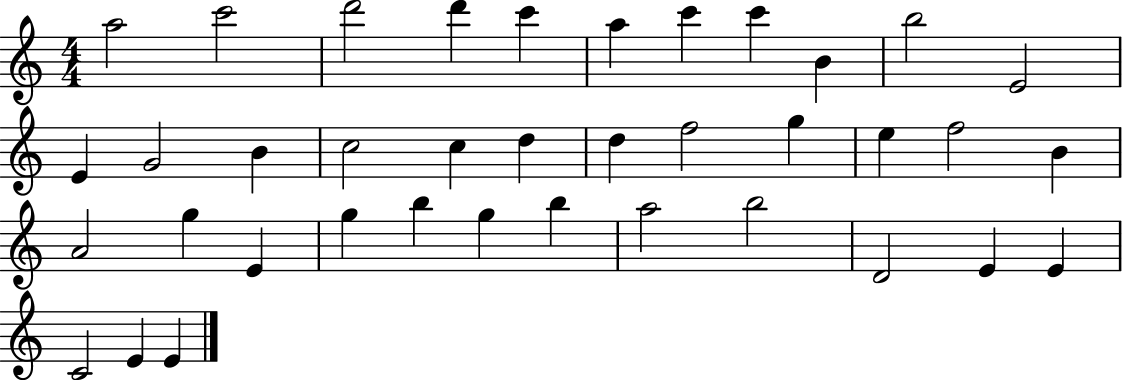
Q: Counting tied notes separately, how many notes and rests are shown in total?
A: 38